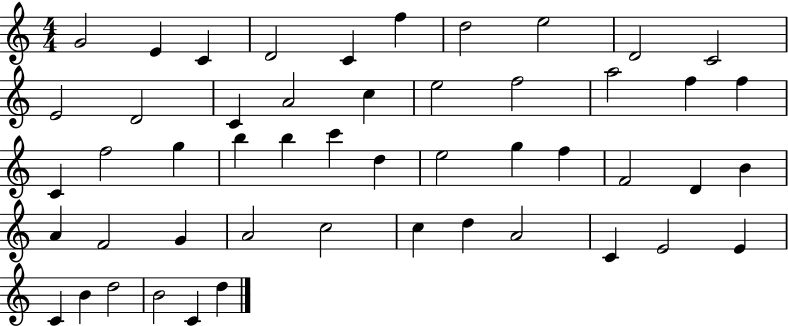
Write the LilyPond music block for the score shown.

{
  \clef treble
  \numericTimeSignature
  \time 4/4
  \key c \major
  g'2 e'4 c'4 | d'2 c'4 f''4 | d''2 e''2 | d'2 c'2 | \break e'2 d'2 | c'4 a'2 c''4 | e''2 f''2 | a''2 f''4 f''4 | \break c'4 f''2 g''4 | b''4 b''4 c'''4 d''4 | e''2 g''4 f''4 | f'2 d'4 b'4 | \break a'4 f'2 g'4 | a'2 c''2 | c''4 d''4 a'2 | c'4 e'2 e'4 | \break c'4 b'4 d''2 | b'2 c'4 d''4 | \bar "|."
}